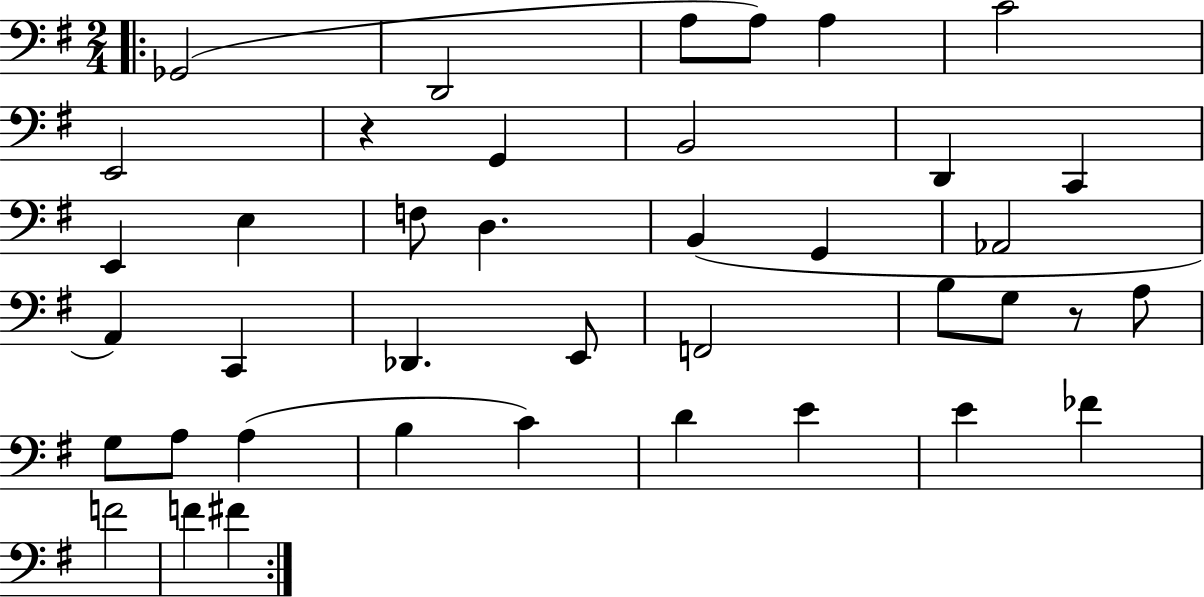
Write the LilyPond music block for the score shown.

{
  \clef bass
  \numericTimeSignature
  \time 2/4
  \key g \major
  \repeat volta 2 { \bar ".|:" ges,2( | d,2 | a8 a8) a4 | c'2 | \break e,2 | r4 g,4 | b,2 | d,4 c,4 | \break e,4 e4 | f8 d4. | b,4( g,4 | aes,2 | \break a,4) c,4 | des,4. e,8 | f,2 | b8 g8 r8 a8 | \break g8 a8 a4( | b4 c'4) | d'4 e'4 | e'4 fes'4 | \break f'2 | f'4 fis'4 | }
}